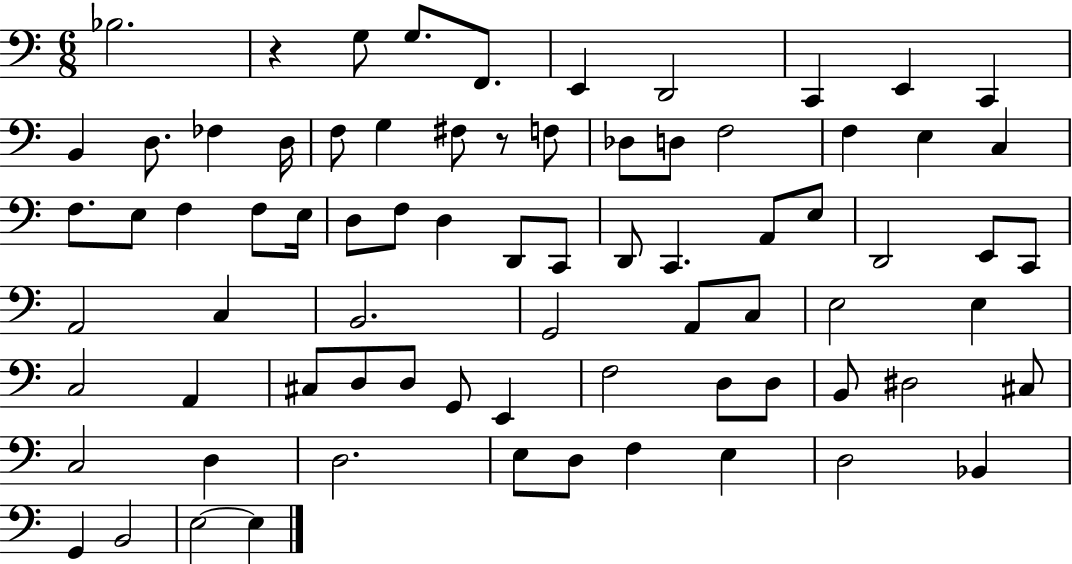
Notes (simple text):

Bb3/h. R/q G3/e G3/e. F2/e. E2/q D2/h C2/q E2/q C2/q B2/q D3/e. Fb3/q D3/s F3/e G3/q F#3/e R/e F3/e Db3/e D3/e F3/h F3/q E3/q C3/q F3/e. E3/e F3/q F3/e E3/s D3/e F3/e D3/q D2/e C2/e D2/e C2/q. A2/e E3/e D2/h E2/e C2/e A2/h C3/q B2/h. G2/h A2/e C3/e E3/h E3/q C3/h A2/q C#3/e D3/e D3/e G2/e E2/q F3/h D3/e D3/e B2/e D#3/h C#3/e C3/h D3/q D3/h. E3/e D3/e F3/q E3/q D3/h Bb2/q G2/q B2/h E3/h E3/q